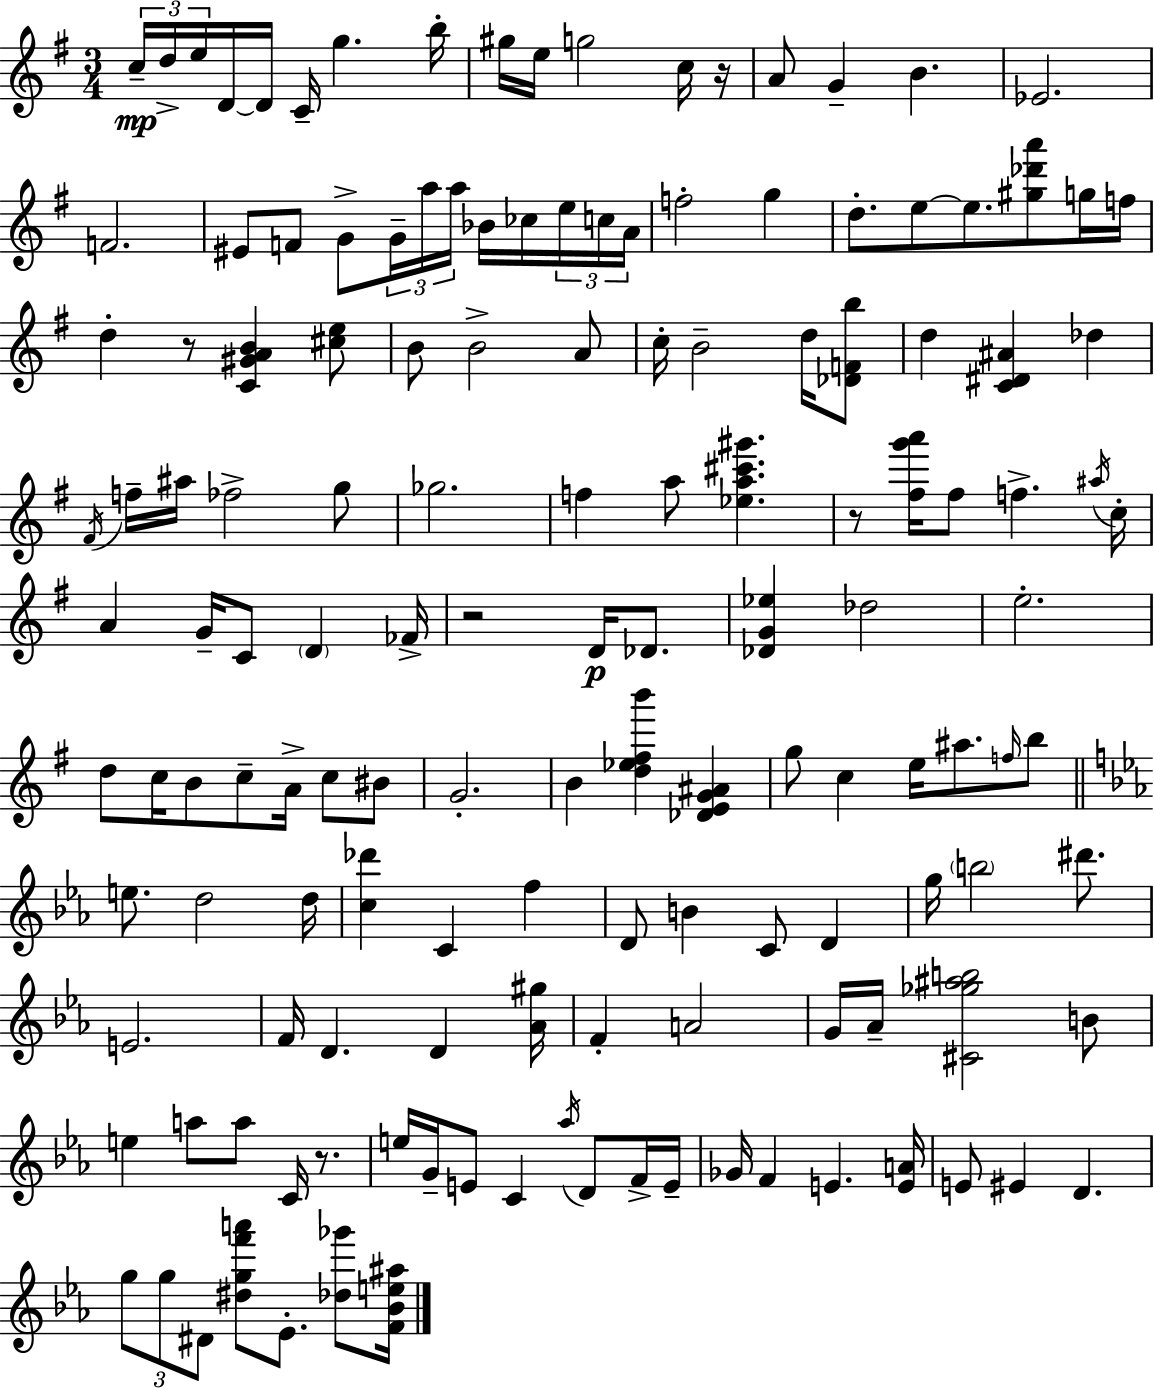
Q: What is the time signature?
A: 3/4